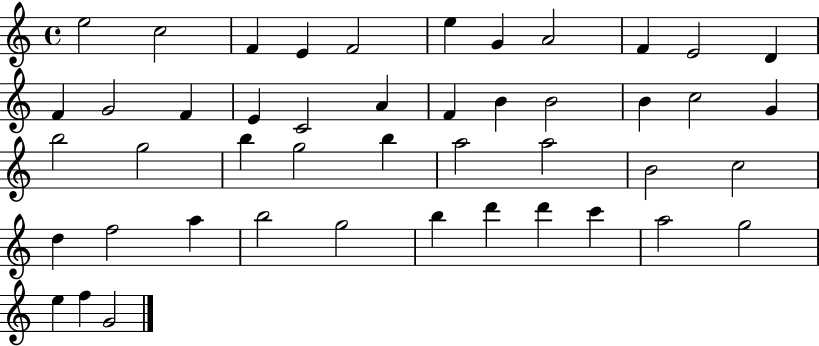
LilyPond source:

{
  \clef treble
  \time 4/4
  \defaultTimeSignature
  \key c \major
  e''2 c''2 | f'4 e'4 f'2 | e''4 g'4 a'2 | f'4 e'2 d'4 | \break f'4 g'2 f'4 | e'4 c'2 a'4 | f'4 b'4 b'2 | b'4 c''2 g'4 | \break b''2 g''2 | b''4 g''2 b''4 | a''2 a''2 | b'2 c''2 | \break d''4 f''2 a''4 | b''2 g''2 | b''4 d'''4 d'''4 c'''4 | a''2 g''2 | \break e''4 f''4 g'2 | \bar "|."
}